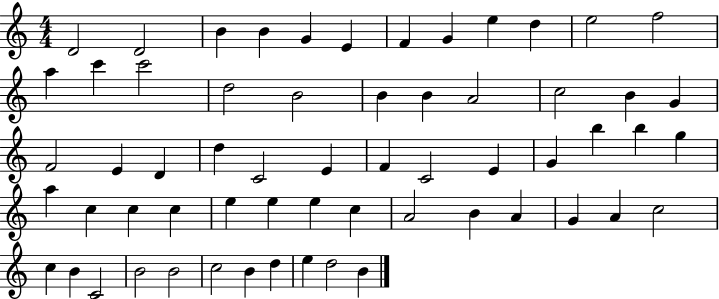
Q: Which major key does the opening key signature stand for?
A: C major